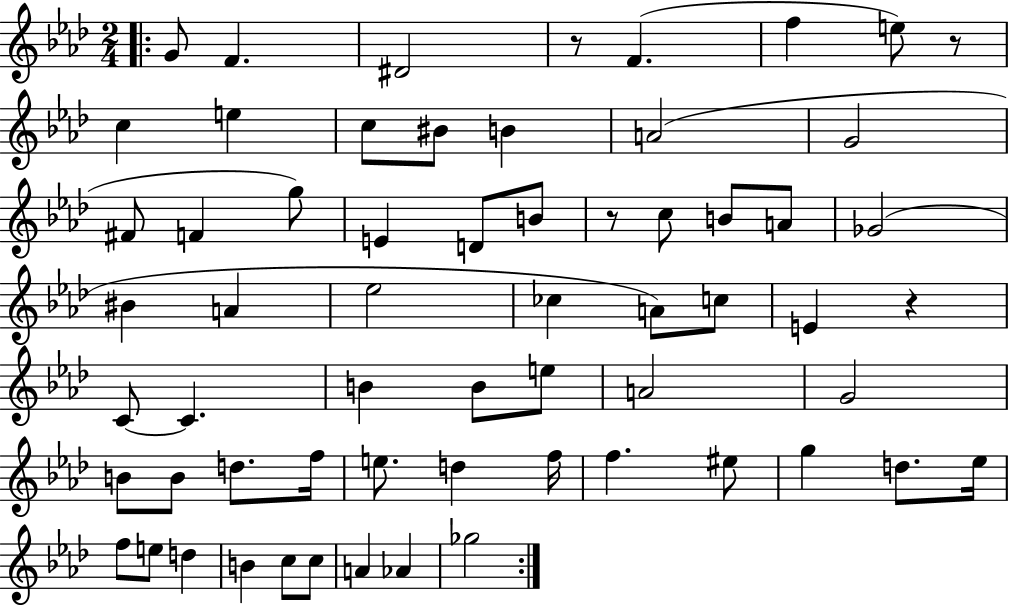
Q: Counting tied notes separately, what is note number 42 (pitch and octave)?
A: E5